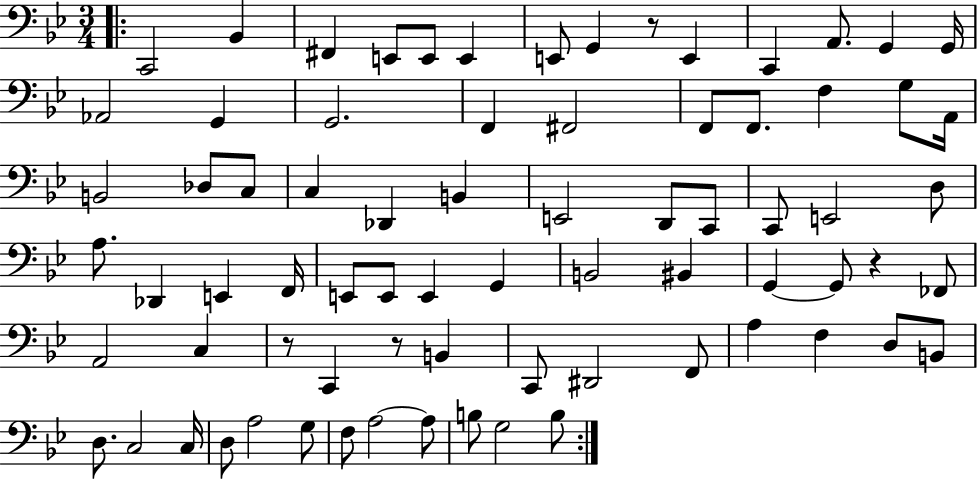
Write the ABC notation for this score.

X:1
T:
M:3/4
L:1/8
K:Bb clef=bass
|: C,,4 B,,2 | ^F,,2 =E,, =E,, =E,,2 | =E,, G,,2 z =E,,2 | C,,2 A,,3/2 G,,2 G,,/2 |
_A,,4 G,,2 | G,,6 | F,,2 ^F,,4 | F,, F,,3/2 F,2 G, A,,/2 |
=B,,4 _D, C, | C,2 _D,,2 =B,,2 | =E,,4 D,, C,, | C,, =E,,4 D, |
A,3/2 _D,,2 =E,,2 F,,/2 | =E,, =E,, =E,,2 G,,2 | =B,,4 ^B,,2 | G,,2- G,, z2 _F,, |
A,,4 C,2 | z C,,2 z =B,,2 | C,, ^D,,4 F,, | A,2 F,2 D, =B,, |
D,3/2 C,4 C,/2 | D, A,4 G, | F, A,4- A, | =B, G,4 =B, :|